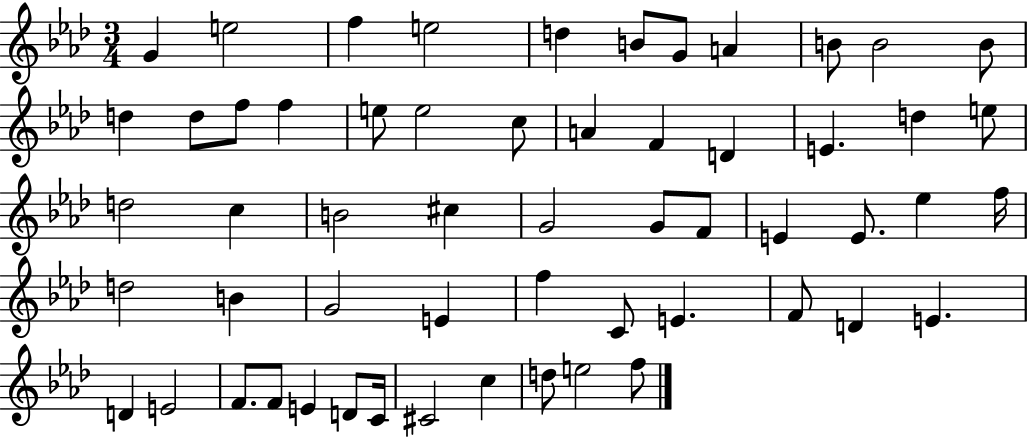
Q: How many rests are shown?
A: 0